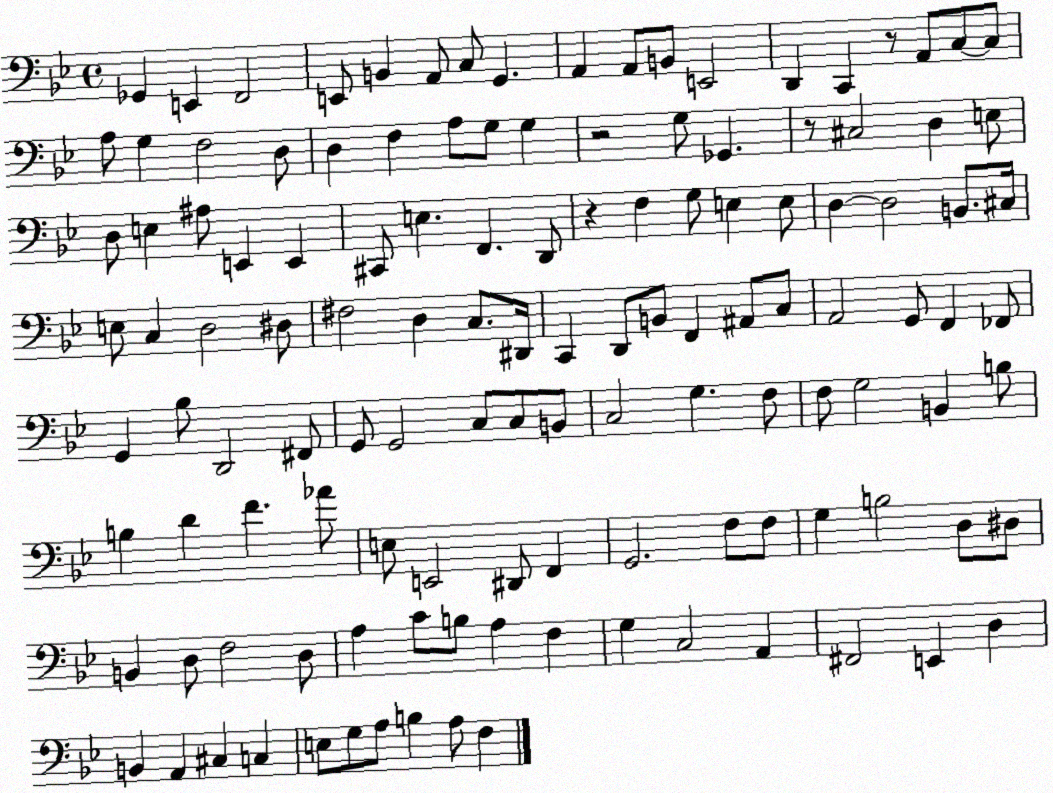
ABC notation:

X:1
T:
M:C
L:1/8
K:Bb clef=bass
_G,,2 =E,,2 F,,4 | =E,, =B,,2 A,, C, G,,3 | A,,2 A,, =B,, =E,,4 | D,,2 C,,2 z A,, C,- C, |
A, G,2 F,4 D, | D,2 F,2 A, G, G,2 | z4 G, _G,,3 | z ^C,4 D,2 =E, |
D, =E,2 ^A, =E,,2 =E,,2 | ^C,, =E,3 F,,3 D,, | z2 F,2 G, =E,2 =E, | D,2- D,4 =B,,3/2 ^C,/2 |
=E, C,2 D,4 ^D, | ^F,4 D,2 C,3/2 ^D,,/2 | C,,2 D,, =B,, F,,2 ^A,, C, | A,,4 G,, F,,2 _F,, |
G,,2 B, D,,4 ^F,, | G,, G,,4 C, C, =B,, | C,4 G,3 F, | F, G,4 =B,,2 =B, |
=B,2 D2 F3 _A | =E, =E,,4 ^D,, F,,2 | G,,6 F, F, | G,2 =B,4 D, ^D, |
=B,,2 D, F,4 D, | A,2 C =B, A,2 F,2 | G,2 C,4 A,,2 | ^F,,4 =E,,2 D,2 |
=B,,2 A,,2 ^C,2 =C,2 | =E, G, A, =B,2 A, F,2 |]